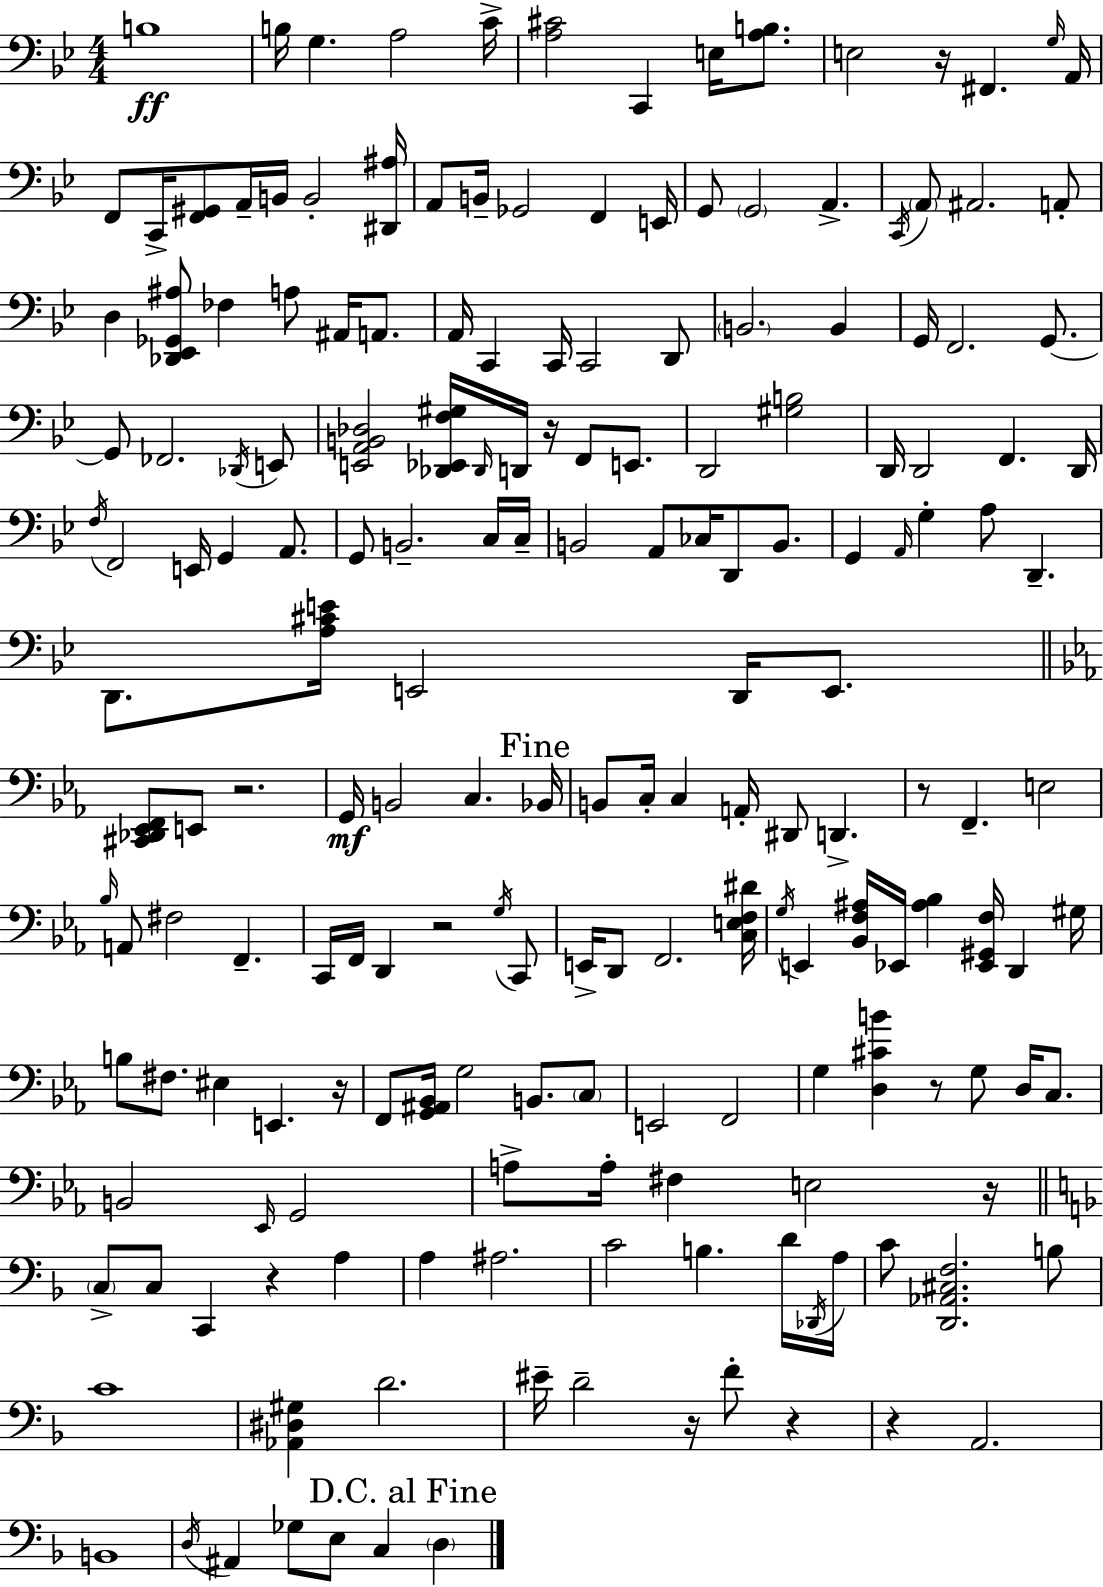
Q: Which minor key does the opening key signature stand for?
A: G minor